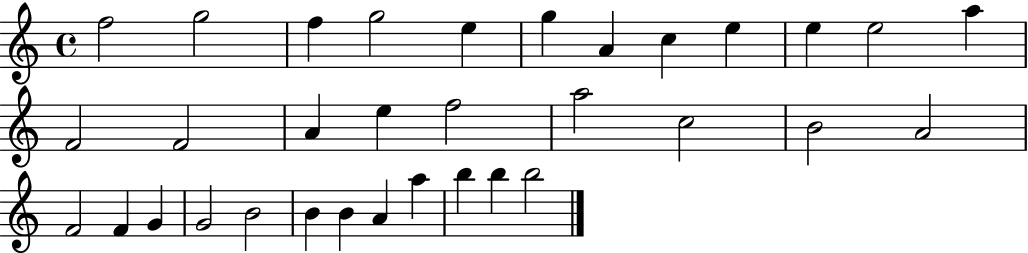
F5/h G5/h F5/q G5/h E5/q G5/q A4/q C5/q E5/q E5/q E5/h A5/q F4/h F4/h A4/q E5/q F5/h A5/h C5/h B4/h A4/h F4/h F4/q G4/q G4/h B4/h B4/q B4/q A4/q A5/q B5/q B5/q B5/h